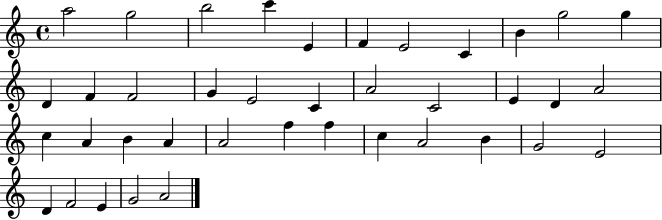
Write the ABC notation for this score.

X:1
T:
M:C
L:1/8
K:C
a4 g4 | b4 c'2 E2 | F2 E4 C2 | B2 g4 g2 |
D2 F2 F4 | G2 E4 C2 | A4 C4 | E2 D2 A4 |
c2 A2 B2 A2 | A4 f2 f2 | c2 A4 B2 | G4 E4 |
D2 F4 E2 | G4 A4 |]